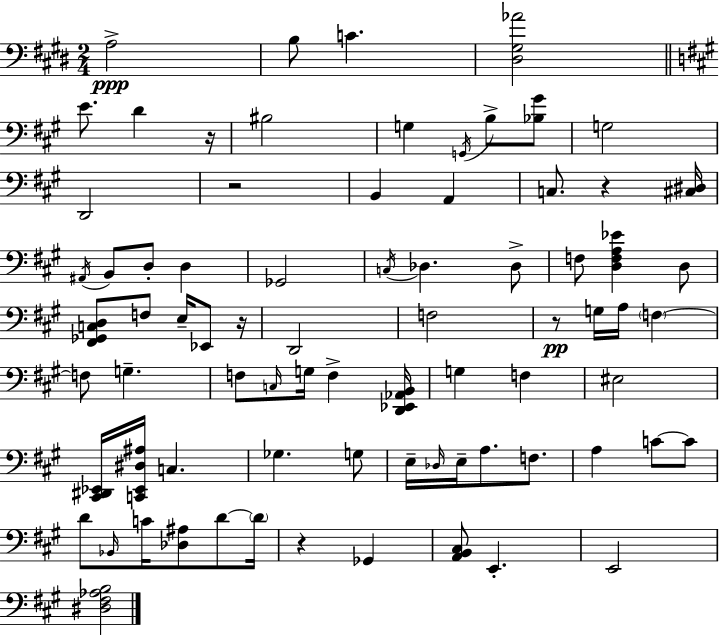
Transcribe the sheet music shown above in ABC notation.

X:1
T:
M:2/4
L:1/8
K:E clef=bass
!ppp!!accent!A,4 | B, =C3 | [D,G,_A]4 ||
K:A clef=bass
E3/2 D2 z/2 | ^B,4 | =G,2 {/=G,,/2} !accent!B, [_B,^G] | =G,4 |
D,,4 | z4 | B,,2 A,,2 | =C,3/2 z2 [^C,^D,]/2 |
{/^A,,/2} B,, .D, D,2 | _G,,4 | {/=C,/2} _D,3 !accent!_D, | =F, [D,=F,A,_E]2 D, |
[F,,_G,,=C,D,] =F, !tenuto!E,/2 _E,, z/2 | D,,4 | =F,4 | !pp!z =G,/2 A,/2 =F,2- |
=F, !tenuto!=G,3 | =F, {=C,/2} =G,/2 !accent!=F,2 [D,,_E,,_A,,B,,]/2 | =G,2 =F,2 | ^E,4 |
[C,,^D,,_E,,]/2 [=C,,_E,,^D,^A,]/2 =C,3 | _G,3 =G, | !tenuto!E,/2 {_D,/2} !tenuto!E,/2 A,3/2 =F,3/2 | A,2 =C- =C |
D {_B,,/2} =C/2 [_D,^A,] =D- =D/2 | z2 _G,,2 | [A,,B,,C,] .E,,3 | E,,4 |
[^D,F,_A,B,]4 |]